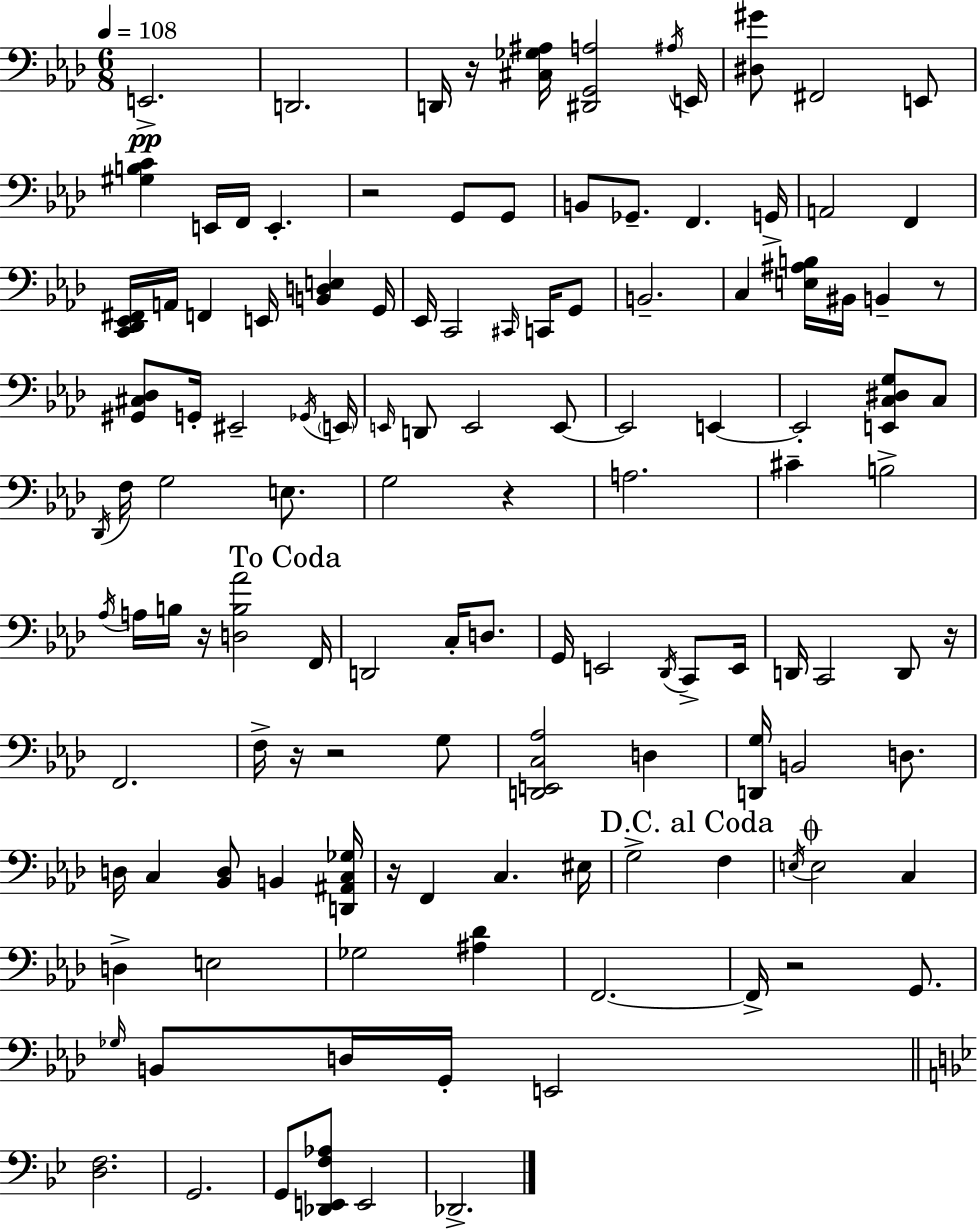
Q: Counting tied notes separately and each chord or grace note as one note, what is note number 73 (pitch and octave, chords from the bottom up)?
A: E2